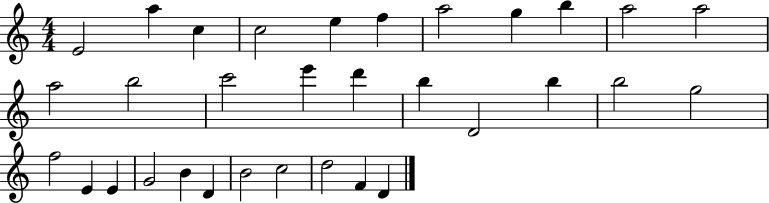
X:1
T:
M:4/4
L:1/8
K:C
E4 a2 c2 | c4 e2 f2 | a4 g2 b2 | a4 a4 |
a4 b4 | c'4 e'2 d'2 | b2 D4 b2 | b4 g4 |
f4 E2 E2 | G4 B2 D2 | B4 c4 | d4 F2 D2 |]